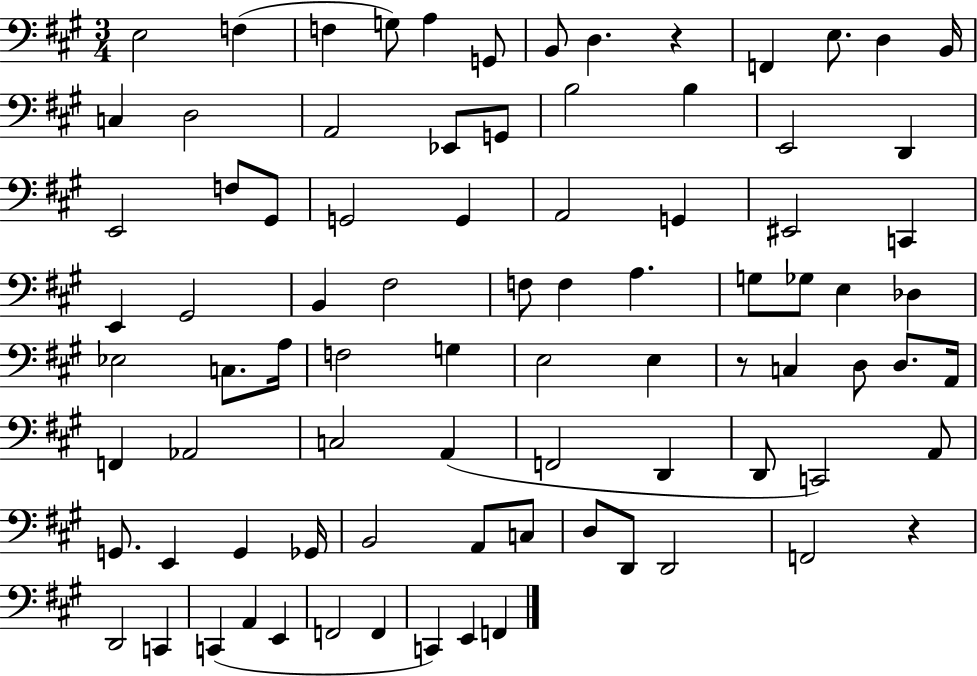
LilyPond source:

{
  \clef bass
  \numericTimeSignature
  \time 3/4
  \key a \major
  e2 f4( | f4 g8) a4 g,8 | b,8 d4. r4 | f,4 e8. d4 b,16 | \break c4 d2 | a,2 ees,8 g,8 | b2 b4 | e,2 d,4 | \break e,2 f8 gis,8 | g,2 g,4 | a,2 g,4 | eis,2 c,4 | \break e,4 gis,2 | b,4 fis2 | f8 f4 a4. | g8 ges8 e4 des4 | \break ees2 c8. a16 | f2 g4 | e2 e4 | r8 c4 d8 d8. a,16 | \break f,4 aes,2 | c2 a,4( | f,2 d,4 | d,8 c,2) a,8 | \break g,8. e,4 g,4 ges,16 | b,2 a,8 c8 | d8 d,8 d,2 | f,2 r4 | \break d,2 c,4 | c,4( a,4 e,4 | f,2 f,4 | c,4) e,4 f,4 | \break \bar "|."
}